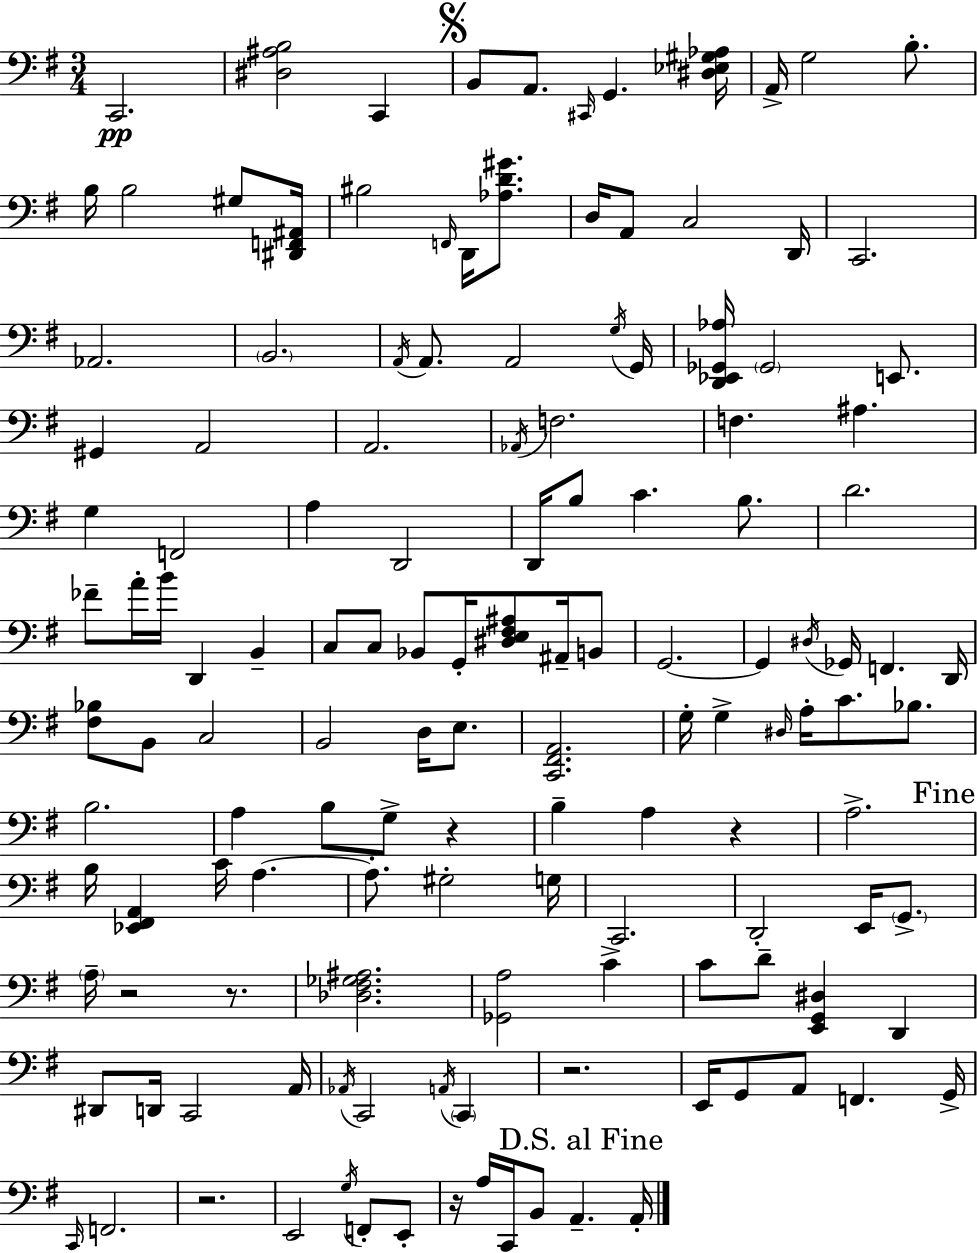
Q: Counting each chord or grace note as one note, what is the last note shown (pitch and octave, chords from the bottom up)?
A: A2